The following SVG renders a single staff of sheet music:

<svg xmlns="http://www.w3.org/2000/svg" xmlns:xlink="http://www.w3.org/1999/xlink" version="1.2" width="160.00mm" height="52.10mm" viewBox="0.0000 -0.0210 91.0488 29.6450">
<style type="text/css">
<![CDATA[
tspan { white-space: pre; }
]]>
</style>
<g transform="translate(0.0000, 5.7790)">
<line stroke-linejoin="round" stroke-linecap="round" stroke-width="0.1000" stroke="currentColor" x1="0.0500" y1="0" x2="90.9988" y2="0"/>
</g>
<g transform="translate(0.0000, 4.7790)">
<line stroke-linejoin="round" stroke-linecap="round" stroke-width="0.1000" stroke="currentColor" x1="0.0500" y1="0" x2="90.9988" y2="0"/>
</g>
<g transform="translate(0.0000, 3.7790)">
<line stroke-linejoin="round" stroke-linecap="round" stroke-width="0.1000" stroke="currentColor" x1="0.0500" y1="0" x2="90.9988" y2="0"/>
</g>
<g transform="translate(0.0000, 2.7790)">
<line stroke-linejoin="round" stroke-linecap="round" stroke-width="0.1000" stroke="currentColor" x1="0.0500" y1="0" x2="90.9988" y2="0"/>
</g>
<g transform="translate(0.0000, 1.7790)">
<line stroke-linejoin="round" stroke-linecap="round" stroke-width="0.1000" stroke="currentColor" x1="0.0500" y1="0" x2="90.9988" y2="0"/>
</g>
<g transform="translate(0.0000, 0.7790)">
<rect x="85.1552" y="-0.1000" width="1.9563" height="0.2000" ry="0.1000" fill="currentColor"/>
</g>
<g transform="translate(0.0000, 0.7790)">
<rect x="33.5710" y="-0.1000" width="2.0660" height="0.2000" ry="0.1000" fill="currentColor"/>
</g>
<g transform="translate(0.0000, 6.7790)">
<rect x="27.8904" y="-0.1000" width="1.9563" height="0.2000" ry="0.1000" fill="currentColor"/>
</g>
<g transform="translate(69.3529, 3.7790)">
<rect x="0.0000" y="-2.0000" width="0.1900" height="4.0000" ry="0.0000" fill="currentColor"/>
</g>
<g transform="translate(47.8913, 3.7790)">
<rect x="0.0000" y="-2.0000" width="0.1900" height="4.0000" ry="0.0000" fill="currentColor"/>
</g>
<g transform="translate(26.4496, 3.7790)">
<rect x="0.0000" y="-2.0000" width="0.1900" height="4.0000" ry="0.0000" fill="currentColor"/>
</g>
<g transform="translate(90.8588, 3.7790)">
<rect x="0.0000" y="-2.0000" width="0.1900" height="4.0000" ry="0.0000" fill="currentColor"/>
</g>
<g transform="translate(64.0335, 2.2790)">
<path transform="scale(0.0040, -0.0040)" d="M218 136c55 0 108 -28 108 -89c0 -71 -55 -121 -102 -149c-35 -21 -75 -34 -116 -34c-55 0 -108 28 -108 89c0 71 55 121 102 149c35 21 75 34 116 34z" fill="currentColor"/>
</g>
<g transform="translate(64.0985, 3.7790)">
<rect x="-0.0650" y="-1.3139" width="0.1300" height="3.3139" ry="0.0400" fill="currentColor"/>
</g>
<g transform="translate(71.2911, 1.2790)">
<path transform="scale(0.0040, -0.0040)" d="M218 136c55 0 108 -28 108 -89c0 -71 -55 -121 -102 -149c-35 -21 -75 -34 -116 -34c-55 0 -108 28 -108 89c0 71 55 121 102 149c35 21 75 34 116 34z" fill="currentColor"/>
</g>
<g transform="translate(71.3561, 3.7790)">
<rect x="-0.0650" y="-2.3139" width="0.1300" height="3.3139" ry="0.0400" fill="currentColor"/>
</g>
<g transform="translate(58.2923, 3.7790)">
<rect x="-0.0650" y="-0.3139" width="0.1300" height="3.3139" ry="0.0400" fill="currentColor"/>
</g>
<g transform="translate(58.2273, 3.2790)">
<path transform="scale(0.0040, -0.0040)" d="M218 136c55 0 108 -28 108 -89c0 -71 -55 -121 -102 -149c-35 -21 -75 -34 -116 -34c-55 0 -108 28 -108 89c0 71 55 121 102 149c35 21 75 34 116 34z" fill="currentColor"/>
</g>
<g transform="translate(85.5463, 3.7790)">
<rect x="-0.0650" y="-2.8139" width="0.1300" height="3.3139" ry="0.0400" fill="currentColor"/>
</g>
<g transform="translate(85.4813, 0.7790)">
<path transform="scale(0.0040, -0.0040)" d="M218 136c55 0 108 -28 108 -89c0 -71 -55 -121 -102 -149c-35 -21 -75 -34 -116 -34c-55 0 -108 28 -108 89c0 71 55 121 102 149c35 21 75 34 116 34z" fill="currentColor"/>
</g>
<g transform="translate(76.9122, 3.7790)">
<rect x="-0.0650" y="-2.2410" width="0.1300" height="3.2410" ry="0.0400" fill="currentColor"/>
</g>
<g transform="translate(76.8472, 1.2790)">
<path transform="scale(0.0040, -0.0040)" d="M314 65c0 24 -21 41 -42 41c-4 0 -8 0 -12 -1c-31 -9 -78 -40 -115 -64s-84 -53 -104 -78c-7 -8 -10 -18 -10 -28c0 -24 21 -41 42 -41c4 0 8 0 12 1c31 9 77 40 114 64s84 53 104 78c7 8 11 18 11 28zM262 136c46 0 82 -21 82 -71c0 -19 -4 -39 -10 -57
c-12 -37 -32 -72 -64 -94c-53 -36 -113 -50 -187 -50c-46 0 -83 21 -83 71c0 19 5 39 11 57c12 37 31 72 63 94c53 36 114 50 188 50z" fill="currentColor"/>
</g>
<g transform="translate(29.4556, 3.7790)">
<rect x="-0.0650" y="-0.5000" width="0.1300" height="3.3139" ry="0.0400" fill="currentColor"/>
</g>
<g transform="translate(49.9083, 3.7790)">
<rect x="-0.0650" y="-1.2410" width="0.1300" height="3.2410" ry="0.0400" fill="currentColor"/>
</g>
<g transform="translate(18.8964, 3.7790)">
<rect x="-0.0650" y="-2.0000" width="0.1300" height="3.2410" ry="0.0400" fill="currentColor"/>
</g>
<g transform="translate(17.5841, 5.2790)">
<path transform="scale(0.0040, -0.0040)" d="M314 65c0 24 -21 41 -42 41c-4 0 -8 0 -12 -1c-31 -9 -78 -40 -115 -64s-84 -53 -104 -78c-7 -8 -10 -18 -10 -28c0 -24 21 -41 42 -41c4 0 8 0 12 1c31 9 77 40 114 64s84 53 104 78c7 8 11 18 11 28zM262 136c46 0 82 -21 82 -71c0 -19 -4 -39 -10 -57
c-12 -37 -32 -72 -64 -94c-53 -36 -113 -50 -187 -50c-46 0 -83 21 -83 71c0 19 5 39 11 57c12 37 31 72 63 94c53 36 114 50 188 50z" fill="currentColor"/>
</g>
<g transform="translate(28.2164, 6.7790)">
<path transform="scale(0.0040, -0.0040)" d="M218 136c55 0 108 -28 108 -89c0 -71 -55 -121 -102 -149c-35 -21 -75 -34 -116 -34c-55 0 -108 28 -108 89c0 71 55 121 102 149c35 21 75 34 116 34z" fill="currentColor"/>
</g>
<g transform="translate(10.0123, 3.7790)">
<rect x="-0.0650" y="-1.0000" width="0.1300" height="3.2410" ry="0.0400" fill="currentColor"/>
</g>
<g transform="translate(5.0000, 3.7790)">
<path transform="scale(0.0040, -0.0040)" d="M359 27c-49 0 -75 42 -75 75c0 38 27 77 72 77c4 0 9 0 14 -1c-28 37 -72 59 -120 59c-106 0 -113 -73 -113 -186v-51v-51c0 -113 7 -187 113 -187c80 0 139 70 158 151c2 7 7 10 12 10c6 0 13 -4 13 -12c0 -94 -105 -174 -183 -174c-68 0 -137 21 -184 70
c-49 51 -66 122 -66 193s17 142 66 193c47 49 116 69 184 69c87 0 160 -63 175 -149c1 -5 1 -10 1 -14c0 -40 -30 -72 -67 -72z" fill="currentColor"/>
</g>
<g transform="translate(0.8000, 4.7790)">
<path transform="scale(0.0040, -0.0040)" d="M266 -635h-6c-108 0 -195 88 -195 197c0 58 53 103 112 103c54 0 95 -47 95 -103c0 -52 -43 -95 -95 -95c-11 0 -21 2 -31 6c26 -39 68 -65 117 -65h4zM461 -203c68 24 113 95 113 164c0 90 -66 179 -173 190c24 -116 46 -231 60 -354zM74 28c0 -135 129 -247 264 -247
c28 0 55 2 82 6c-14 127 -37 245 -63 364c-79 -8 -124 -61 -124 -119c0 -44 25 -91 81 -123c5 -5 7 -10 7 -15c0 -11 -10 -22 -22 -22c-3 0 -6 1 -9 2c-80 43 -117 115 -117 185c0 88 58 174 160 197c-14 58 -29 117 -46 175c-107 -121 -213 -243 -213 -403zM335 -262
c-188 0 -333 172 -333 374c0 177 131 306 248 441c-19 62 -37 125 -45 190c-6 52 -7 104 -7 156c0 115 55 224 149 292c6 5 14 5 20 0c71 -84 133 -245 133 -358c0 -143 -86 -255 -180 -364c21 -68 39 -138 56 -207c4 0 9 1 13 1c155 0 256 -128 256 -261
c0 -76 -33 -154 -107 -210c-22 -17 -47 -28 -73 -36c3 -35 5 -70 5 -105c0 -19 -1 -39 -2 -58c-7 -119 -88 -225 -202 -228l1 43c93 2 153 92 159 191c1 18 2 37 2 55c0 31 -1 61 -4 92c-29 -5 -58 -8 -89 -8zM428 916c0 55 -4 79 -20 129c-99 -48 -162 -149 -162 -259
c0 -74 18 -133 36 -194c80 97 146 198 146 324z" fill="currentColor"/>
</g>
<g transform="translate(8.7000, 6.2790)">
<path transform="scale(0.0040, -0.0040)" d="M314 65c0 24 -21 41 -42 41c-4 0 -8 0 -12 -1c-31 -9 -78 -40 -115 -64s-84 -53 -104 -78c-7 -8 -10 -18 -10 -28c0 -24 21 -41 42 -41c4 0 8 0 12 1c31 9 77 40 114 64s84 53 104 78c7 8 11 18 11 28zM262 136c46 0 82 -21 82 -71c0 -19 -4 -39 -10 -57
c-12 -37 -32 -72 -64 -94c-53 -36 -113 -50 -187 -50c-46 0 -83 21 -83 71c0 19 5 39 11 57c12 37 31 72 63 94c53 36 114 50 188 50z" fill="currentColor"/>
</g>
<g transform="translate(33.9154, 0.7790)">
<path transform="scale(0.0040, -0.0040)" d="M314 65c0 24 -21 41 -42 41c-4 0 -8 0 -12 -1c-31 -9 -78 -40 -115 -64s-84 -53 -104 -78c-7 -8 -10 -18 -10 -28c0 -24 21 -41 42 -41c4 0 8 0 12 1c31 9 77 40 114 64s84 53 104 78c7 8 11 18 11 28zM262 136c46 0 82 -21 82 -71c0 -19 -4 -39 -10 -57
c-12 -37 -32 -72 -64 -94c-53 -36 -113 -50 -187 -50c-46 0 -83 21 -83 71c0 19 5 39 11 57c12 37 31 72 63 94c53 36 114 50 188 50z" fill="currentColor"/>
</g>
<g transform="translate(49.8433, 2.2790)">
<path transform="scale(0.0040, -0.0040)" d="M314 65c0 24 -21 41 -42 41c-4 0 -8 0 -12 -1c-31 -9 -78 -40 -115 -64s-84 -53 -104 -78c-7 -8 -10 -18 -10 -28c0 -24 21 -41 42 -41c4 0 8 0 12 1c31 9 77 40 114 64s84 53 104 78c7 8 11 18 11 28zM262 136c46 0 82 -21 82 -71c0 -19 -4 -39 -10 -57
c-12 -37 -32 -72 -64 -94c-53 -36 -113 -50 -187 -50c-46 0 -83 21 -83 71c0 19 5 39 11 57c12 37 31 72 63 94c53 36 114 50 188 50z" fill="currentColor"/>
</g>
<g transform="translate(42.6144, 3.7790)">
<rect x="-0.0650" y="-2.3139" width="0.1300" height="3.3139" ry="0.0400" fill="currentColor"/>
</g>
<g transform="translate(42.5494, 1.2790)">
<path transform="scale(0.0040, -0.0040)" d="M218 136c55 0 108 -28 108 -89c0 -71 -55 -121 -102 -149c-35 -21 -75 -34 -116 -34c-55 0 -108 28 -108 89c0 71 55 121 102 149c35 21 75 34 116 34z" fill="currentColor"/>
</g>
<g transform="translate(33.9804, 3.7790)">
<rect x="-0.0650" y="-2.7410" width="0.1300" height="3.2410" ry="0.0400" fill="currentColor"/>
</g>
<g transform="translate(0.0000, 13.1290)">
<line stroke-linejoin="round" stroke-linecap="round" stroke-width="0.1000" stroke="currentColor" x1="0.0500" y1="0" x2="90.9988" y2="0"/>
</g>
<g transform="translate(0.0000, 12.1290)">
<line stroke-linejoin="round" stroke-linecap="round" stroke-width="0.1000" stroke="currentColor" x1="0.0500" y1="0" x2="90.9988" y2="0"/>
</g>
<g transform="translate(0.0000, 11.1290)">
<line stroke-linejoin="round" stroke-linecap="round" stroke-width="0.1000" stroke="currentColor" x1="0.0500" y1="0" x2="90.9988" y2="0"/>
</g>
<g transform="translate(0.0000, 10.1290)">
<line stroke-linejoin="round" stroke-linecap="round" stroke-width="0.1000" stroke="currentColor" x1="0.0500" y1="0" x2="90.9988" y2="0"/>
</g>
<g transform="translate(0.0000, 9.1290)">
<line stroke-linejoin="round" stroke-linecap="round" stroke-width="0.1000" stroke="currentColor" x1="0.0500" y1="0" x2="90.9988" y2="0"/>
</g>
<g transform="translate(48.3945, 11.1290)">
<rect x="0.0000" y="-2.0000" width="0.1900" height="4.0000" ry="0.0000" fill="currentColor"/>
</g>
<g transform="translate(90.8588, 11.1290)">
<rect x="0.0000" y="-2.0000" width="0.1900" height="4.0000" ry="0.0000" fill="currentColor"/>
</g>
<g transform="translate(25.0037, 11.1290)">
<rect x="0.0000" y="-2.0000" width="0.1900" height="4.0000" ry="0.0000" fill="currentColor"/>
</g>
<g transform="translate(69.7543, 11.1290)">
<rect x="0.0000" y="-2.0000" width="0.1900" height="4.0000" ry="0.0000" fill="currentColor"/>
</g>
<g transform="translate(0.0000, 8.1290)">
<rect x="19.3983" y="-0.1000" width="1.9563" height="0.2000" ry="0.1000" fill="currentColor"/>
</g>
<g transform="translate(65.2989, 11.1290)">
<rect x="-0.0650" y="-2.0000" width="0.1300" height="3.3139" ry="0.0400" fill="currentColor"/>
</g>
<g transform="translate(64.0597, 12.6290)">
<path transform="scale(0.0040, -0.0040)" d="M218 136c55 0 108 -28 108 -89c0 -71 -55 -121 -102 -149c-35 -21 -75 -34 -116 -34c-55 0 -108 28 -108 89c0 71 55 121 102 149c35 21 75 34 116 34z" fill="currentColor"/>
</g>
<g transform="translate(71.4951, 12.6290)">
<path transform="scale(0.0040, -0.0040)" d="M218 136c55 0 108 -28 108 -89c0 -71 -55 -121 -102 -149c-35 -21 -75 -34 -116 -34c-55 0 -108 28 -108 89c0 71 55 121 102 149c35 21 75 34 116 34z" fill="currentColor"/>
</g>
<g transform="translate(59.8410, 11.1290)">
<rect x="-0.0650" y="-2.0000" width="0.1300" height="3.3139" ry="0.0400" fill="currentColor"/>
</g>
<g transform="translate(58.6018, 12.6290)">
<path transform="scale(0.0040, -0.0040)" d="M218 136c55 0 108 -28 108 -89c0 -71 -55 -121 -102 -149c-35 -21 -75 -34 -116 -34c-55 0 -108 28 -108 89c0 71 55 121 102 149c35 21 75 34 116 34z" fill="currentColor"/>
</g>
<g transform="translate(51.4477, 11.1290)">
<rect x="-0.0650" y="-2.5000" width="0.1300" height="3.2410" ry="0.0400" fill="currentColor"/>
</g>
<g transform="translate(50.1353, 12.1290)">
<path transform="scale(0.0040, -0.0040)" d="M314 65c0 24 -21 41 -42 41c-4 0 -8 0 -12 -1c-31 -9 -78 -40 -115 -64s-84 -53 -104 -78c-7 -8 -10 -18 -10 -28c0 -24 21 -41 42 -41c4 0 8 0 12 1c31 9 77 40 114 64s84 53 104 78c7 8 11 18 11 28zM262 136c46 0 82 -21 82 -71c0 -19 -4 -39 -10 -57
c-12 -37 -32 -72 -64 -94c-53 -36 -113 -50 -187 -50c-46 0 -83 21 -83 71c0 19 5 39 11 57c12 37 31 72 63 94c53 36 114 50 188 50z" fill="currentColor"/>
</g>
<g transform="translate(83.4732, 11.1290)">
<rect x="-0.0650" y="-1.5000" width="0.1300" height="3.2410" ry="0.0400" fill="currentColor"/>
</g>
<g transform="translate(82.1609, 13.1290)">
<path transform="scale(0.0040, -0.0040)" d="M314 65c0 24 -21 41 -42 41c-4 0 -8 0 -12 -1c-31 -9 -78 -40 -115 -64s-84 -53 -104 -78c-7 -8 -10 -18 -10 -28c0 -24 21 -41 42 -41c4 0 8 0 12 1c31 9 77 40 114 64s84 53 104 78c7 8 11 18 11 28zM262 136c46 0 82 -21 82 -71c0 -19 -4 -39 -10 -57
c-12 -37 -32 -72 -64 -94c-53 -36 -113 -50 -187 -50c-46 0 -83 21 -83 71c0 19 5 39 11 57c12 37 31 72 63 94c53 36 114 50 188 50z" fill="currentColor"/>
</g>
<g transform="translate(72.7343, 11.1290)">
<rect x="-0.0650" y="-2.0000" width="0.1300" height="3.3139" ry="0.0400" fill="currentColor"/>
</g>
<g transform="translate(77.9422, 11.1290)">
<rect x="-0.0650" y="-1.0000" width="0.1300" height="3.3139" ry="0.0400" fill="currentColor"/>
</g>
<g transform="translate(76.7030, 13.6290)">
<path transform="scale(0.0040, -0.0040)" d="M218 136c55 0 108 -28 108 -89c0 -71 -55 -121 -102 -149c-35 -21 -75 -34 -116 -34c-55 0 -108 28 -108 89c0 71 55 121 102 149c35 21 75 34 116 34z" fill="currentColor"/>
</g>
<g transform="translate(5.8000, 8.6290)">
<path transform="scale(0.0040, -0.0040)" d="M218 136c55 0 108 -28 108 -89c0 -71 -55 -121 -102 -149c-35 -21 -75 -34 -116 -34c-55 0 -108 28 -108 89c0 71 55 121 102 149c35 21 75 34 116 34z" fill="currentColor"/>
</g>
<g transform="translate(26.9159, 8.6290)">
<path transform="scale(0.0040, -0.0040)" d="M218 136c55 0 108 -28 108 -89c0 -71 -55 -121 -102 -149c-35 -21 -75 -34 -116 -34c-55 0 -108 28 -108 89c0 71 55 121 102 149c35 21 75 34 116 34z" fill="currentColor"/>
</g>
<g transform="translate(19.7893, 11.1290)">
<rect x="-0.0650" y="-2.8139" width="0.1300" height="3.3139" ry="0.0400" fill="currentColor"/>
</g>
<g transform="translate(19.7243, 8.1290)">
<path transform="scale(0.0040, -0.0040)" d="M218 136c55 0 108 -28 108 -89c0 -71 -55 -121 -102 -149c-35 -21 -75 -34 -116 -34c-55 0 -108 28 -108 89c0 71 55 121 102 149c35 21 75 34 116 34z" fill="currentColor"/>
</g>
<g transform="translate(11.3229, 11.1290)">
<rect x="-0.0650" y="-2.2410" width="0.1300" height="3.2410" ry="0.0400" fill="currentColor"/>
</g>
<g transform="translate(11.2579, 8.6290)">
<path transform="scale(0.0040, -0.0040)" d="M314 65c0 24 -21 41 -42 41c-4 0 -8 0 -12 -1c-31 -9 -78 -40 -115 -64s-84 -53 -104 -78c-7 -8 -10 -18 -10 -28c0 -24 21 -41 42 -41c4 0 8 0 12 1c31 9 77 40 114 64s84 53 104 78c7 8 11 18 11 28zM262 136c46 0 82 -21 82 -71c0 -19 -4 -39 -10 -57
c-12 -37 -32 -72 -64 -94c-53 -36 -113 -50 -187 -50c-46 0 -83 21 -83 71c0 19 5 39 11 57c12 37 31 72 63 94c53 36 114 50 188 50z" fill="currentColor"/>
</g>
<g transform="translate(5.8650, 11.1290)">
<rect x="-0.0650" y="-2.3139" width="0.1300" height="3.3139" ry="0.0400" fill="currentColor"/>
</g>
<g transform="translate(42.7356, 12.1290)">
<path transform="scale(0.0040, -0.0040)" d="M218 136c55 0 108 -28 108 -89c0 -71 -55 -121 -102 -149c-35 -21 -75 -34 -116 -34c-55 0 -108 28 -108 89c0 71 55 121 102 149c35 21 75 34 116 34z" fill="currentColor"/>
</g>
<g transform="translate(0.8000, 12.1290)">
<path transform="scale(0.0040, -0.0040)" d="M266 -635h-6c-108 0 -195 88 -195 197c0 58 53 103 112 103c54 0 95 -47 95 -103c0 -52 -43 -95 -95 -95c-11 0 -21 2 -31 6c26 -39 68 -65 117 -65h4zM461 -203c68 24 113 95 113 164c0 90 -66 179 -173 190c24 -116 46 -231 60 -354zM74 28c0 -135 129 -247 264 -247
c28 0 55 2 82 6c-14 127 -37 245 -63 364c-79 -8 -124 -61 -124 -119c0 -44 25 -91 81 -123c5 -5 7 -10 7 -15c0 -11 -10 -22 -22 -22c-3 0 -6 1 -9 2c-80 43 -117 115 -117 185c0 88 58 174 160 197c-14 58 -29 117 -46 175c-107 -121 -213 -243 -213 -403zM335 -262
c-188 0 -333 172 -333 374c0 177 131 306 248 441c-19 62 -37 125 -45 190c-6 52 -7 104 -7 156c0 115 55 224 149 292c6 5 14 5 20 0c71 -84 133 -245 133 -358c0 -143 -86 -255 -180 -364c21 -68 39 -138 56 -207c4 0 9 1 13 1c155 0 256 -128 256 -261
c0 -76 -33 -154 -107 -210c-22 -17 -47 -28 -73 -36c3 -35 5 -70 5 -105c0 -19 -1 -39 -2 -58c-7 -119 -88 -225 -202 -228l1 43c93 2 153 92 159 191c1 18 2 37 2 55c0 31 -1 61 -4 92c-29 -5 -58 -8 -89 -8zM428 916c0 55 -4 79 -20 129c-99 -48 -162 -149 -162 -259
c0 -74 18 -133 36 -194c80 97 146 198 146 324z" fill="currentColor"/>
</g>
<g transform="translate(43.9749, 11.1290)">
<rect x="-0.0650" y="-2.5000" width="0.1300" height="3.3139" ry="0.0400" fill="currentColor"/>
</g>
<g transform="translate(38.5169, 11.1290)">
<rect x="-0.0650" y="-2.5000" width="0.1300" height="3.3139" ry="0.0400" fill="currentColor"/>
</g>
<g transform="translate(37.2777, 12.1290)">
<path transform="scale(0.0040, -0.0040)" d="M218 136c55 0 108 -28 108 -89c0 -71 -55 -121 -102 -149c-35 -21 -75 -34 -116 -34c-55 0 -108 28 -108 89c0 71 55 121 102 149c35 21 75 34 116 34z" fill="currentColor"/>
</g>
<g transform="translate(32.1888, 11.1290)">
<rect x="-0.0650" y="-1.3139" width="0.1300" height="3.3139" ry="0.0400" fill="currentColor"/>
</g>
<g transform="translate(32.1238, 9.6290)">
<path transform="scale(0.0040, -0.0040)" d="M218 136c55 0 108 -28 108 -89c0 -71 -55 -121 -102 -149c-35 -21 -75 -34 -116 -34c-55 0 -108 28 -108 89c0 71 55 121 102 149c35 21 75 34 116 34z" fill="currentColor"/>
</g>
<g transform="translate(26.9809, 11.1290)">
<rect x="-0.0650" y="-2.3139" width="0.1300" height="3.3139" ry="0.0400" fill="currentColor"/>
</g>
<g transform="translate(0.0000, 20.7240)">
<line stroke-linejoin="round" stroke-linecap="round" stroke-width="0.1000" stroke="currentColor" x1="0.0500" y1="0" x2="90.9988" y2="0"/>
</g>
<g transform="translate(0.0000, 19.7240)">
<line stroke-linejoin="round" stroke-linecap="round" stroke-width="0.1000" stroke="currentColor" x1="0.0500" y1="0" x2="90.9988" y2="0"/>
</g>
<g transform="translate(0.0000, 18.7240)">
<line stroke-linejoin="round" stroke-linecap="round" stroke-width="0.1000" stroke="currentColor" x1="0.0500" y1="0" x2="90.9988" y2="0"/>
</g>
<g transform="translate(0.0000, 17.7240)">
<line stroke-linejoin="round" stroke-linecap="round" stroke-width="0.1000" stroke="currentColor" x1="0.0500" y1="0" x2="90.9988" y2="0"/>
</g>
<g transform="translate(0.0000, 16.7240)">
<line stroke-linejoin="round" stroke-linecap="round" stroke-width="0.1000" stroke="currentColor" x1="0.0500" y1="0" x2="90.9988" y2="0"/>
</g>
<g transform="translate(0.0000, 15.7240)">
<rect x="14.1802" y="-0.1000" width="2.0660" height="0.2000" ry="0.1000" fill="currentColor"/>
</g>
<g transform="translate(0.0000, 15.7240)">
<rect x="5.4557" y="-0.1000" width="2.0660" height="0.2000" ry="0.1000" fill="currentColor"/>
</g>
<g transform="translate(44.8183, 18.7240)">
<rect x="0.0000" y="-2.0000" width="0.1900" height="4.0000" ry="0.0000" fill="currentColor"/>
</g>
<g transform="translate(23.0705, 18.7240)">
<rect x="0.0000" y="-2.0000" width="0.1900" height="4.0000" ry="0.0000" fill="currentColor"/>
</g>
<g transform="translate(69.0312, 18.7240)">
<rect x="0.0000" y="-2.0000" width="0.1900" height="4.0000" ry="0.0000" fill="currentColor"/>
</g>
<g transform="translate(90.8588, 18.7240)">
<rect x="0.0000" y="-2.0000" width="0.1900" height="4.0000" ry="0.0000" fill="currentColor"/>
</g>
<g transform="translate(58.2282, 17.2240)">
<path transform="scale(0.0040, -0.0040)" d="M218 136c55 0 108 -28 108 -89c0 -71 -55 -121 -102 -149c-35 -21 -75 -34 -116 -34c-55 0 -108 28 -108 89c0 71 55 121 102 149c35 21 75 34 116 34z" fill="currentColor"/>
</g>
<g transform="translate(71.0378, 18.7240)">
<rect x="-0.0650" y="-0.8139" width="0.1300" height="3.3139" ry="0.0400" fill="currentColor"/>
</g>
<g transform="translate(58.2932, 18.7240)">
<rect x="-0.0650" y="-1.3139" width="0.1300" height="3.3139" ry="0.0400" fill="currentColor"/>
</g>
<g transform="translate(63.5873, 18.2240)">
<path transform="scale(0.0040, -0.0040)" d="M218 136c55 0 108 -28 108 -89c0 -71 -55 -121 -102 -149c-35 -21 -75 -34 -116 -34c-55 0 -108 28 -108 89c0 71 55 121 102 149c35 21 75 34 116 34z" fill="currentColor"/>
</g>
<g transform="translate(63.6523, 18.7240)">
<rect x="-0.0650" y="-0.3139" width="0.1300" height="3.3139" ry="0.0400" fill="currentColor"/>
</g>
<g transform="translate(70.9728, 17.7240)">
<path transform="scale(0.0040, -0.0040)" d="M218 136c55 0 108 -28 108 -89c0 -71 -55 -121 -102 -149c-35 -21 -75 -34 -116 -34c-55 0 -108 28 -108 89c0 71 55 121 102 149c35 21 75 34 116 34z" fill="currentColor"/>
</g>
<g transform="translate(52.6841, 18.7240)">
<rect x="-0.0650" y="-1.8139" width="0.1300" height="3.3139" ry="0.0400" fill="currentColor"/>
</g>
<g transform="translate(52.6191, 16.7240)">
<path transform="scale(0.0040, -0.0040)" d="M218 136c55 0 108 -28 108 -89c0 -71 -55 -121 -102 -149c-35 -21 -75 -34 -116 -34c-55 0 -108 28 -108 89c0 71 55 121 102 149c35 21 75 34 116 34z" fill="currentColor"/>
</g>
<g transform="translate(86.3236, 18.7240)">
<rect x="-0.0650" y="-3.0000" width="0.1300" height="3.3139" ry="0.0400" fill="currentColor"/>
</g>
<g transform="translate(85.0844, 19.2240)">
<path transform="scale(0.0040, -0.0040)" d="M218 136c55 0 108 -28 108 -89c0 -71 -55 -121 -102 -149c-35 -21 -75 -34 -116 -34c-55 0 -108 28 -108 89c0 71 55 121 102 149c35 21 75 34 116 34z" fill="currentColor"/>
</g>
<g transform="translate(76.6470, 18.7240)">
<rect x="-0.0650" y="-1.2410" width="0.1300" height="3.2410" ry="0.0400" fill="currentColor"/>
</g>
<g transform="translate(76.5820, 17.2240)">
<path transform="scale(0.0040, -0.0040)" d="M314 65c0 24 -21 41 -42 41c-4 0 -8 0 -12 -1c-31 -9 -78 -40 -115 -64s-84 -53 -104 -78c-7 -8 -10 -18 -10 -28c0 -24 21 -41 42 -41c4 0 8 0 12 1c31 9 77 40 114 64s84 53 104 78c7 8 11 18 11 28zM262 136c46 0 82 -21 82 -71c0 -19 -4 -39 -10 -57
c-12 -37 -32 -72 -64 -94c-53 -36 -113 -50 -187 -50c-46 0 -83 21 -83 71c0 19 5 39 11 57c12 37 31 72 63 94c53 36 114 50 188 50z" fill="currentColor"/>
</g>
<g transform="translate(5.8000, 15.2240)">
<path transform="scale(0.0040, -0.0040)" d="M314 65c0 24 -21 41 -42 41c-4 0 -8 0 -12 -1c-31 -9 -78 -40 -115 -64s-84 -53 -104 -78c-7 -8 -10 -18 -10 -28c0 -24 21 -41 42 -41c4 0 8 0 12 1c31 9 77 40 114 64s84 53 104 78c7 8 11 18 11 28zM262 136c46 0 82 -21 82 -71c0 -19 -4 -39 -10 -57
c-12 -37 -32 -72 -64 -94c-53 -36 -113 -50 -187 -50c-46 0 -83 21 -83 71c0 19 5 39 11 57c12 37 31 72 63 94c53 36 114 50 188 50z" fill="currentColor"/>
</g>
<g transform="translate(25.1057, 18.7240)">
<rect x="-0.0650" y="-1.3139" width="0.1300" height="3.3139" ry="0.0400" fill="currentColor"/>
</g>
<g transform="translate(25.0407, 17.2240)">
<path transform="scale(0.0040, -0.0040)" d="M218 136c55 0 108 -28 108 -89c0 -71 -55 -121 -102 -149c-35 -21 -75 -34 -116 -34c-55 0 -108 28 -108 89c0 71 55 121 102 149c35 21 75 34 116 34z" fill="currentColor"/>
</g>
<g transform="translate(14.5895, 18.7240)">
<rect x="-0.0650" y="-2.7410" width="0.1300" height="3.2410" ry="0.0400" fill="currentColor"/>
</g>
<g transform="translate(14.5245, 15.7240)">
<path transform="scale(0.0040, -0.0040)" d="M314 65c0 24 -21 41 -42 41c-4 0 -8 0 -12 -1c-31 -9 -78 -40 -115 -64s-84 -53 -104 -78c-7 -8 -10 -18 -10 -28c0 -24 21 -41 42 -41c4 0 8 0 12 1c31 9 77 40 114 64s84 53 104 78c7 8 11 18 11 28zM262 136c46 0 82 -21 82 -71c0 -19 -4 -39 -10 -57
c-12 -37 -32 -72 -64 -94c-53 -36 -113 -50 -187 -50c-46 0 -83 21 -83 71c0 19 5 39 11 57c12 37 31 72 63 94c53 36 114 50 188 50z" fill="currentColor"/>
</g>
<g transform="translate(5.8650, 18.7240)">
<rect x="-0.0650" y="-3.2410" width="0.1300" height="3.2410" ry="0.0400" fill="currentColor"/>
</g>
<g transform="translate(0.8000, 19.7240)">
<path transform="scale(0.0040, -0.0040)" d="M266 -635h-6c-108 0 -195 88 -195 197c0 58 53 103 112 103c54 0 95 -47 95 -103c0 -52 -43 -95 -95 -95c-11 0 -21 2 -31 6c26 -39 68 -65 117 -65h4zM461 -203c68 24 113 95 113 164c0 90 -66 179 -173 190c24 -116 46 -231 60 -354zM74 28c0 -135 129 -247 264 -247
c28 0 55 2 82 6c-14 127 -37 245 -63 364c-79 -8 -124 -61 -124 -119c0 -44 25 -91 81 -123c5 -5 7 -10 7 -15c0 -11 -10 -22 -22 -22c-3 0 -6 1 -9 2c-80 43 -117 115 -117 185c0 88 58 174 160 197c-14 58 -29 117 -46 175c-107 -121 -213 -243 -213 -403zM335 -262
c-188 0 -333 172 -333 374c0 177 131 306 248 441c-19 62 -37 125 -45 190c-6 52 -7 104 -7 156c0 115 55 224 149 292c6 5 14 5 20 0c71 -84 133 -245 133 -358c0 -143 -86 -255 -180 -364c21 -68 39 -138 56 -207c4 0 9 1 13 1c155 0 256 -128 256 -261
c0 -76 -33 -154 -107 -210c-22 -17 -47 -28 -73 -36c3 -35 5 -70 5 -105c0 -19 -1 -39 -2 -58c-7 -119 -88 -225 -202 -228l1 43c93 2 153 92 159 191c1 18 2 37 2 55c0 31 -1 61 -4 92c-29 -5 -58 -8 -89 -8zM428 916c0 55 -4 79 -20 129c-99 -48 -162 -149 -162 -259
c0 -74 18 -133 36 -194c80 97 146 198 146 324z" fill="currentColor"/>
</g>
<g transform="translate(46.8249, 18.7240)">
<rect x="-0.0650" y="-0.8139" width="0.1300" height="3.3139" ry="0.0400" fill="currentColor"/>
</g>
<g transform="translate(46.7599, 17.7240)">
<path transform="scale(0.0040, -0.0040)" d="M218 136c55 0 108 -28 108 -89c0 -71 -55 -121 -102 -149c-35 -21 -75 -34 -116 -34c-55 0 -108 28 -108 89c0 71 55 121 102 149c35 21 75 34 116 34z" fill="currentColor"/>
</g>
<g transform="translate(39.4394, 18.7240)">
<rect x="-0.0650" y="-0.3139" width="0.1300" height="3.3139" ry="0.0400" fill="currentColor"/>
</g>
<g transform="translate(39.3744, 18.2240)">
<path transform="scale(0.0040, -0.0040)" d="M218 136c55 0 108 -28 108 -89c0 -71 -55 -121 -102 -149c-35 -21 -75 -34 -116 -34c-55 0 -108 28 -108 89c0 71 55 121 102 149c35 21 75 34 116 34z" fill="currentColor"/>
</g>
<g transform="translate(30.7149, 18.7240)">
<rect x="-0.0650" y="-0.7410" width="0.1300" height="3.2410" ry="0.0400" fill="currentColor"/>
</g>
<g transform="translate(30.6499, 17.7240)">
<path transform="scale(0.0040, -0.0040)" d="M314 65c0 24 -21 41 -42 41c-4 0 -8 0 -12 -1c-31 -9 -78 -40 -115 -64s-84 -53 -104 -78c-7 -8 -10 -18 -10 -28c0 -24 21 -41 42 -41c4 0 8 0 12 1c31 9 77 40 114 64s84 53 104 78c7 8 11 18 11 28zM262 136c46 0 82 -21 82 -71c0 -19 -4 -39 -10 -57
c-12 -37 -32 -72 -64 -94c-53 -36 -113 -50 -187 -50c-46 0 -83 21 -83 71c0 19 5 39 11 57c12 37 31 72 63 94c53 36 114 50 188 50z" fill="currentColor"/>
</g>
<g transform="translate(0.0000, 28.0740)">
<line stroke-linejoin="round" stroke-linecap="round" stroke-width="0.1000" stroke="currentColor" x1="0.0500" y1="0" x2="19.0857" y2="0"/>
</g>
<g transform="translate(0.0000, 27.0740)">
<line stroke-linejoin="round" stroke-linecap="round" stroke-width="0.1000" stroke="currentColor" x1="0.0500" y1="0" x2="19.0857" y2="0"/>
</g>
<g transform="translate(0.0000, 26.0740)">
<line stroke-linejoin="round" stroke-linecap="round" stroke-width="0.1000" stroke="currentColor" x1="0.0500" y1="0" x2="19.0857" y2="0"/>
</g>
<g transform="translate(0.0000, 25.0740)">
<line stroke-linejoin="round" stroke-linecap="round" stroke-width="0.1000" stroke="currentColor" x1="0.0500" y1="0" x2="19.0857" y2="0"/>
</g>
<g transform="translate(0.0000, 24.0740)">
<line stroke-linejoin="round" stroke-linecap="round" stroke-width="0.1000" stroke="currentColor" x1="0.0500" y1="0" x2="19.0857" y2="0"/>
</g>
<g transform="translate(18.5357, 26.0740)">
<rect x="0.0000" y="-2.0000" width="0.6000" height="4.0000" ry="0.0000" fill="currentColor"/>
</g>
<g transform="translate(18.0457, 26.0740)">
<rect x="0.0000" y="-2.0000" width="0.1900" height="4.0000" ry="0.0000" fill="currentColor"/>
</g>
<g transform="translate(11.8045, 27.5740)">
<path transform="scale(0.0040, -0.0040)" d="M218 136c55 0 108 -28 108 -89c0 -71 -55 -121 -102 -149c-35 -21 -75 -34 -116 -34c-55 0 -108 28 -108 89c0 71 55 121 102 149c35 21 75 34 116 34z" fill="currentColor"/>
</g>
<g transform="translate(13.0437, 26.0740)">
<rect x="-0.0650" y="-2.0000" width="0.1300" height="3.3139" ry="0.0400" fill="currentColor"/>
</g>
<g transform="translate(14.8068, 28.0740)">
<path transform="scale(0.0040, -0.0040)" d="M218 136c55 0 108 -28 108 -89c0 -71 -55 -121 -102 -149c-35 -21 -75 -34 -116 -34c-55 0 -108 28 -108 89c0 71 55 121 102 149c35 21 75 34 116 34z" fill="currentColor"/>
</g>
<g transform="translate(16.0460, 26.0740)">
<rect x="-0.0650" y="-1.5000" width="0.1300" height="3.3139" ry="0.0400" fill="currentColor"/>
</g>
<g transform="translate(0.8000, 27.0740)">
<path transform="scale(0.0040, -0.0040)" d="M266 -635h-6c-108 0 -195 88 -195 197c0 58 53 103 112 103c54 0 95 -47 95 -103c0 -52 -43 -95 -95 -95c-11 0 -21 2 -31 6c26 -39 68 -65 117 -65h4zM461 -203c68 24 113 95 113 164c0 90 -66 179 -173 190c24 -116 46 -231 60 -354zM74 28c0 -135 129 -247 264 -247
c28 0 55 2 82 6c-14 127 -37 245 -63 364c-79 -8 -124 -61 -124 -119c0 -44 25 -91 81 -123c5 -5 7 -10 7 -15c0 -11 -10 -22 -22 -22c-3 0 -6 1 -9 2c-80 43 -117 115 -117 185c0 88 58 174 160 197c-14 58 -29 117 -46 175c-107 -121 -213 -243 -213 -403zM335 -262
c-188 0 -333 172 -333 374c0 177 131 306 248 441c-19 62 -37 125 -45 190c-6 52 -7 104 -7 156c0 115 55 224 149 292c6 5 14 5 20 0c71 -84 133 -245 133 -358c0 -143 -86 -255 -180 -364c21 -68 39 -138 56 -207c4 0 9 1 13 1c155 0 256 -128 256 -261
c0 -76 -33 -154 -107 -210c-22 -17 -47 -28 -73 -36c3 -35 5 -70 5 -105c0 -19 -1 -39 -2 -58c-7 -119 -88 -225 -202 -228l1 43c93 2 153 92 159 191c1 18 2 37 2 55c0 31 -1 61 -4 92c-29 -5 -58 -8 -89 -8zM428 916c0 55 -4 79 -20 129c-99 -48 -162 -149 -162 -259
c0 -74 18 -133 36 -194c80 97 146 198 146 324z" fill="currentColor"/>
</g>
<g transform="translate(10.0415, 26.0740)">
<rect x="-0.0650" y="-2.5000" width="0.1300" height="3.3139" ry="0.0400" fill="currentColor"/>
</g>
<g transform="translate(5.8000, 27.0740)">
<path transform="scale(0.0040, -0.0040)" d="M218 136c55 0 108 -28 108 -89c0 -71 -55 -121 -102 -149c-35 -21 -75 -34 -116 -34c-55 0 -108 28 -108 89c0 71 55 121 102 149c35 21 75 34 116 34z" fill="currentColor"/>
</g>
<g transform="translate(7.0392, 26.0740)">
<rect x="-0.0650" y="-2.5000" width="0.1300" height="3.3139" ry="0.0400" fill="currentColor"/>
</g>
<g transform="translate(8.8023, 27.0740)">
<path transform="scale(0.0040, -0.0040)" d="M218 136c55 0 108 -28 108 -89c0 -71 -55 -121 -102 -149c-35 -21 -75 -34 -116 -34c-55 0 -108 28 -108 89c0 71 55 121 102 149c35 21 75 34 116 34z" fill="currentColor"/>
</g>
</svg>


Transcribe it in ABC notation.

X:1
T:
M:C
L:1/8
K:C
D4 F4 | C2 a4 g2 | e4 c2 e2 | g2 g4 a2 |
g2 g4 a2 | g2 e2 G2 G2 | G4 F2 F2 | F2 D2 E4 |
b4 a4 | e2 d4 c2 | d2 f2 e2 c2 | d2 e4 A2 |
G2 G2 F2 E2 |]